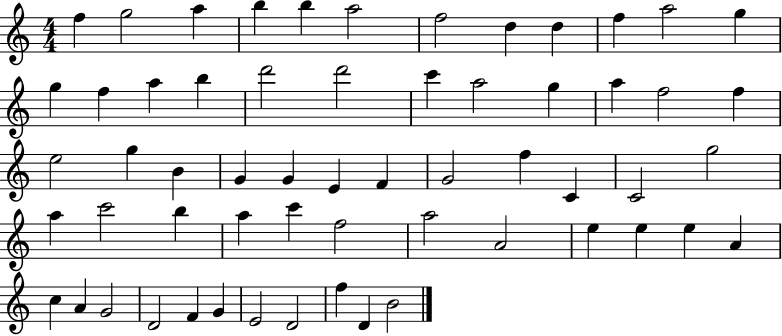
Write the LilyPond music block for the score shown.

{
  \clef treble
  \numericTimeSignature
  \time 4/4
  \key c \major
  f''4 g''2 a''4 | b''4 b''4 a''2 | f''2 d''4 d''4 | f''4 a''2 g''4 | \break g''4 f''4 a''4 b''4 | d'''2 d'''2 | c'''4 a''2 g''4 | a''4 f''2 f''4 | \break e''2 g''4 b'4 | g'4 g'4 e'4 f'4 | g'2 f''4 c'4 | c'2 g''2 | \break a''4 c'''2 b''4 | a''4 c'''4 f''2 | a''2 a'2 | e''4 e''4 e''4 a'4 | \break c''4 a'4 g'2 | d'2 f'4 g'4 | e'2 d'2 | f''4 d'4 b'2 | \break \bar "|."
}